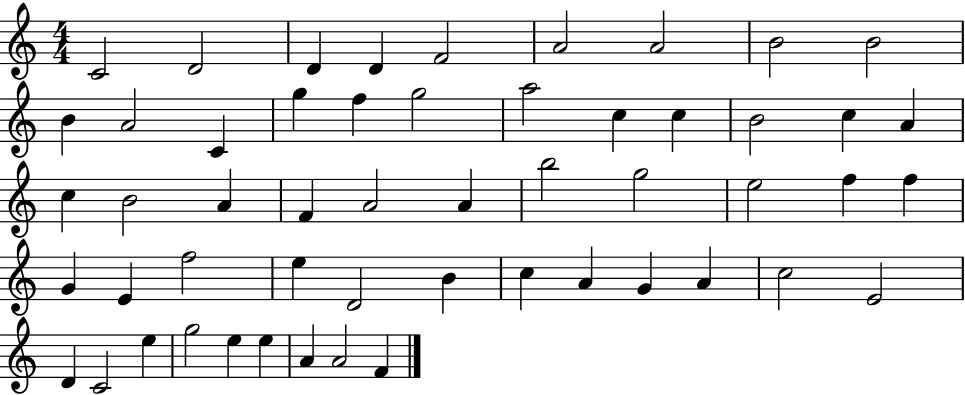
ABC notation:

X:1
T:
M:4/4
L:1/8
K:C
C4 D4 | D2 D2 F4 | A4 A4 | B4 B4 |
B2 A4 C2 | g2 f2 g4 | a4 c2 c2 | B4 c2 A2 |
c2 B4 A2 | F2 A4 A2 | b4 g4 | e4 f2 f2 |
G2 E2 f4 | e2 D4 B2 | c2 A2 G2 A2 | c4 E4 |
D2 C4 e2 | g4 e2 e2 | A2 A4 F2 |]